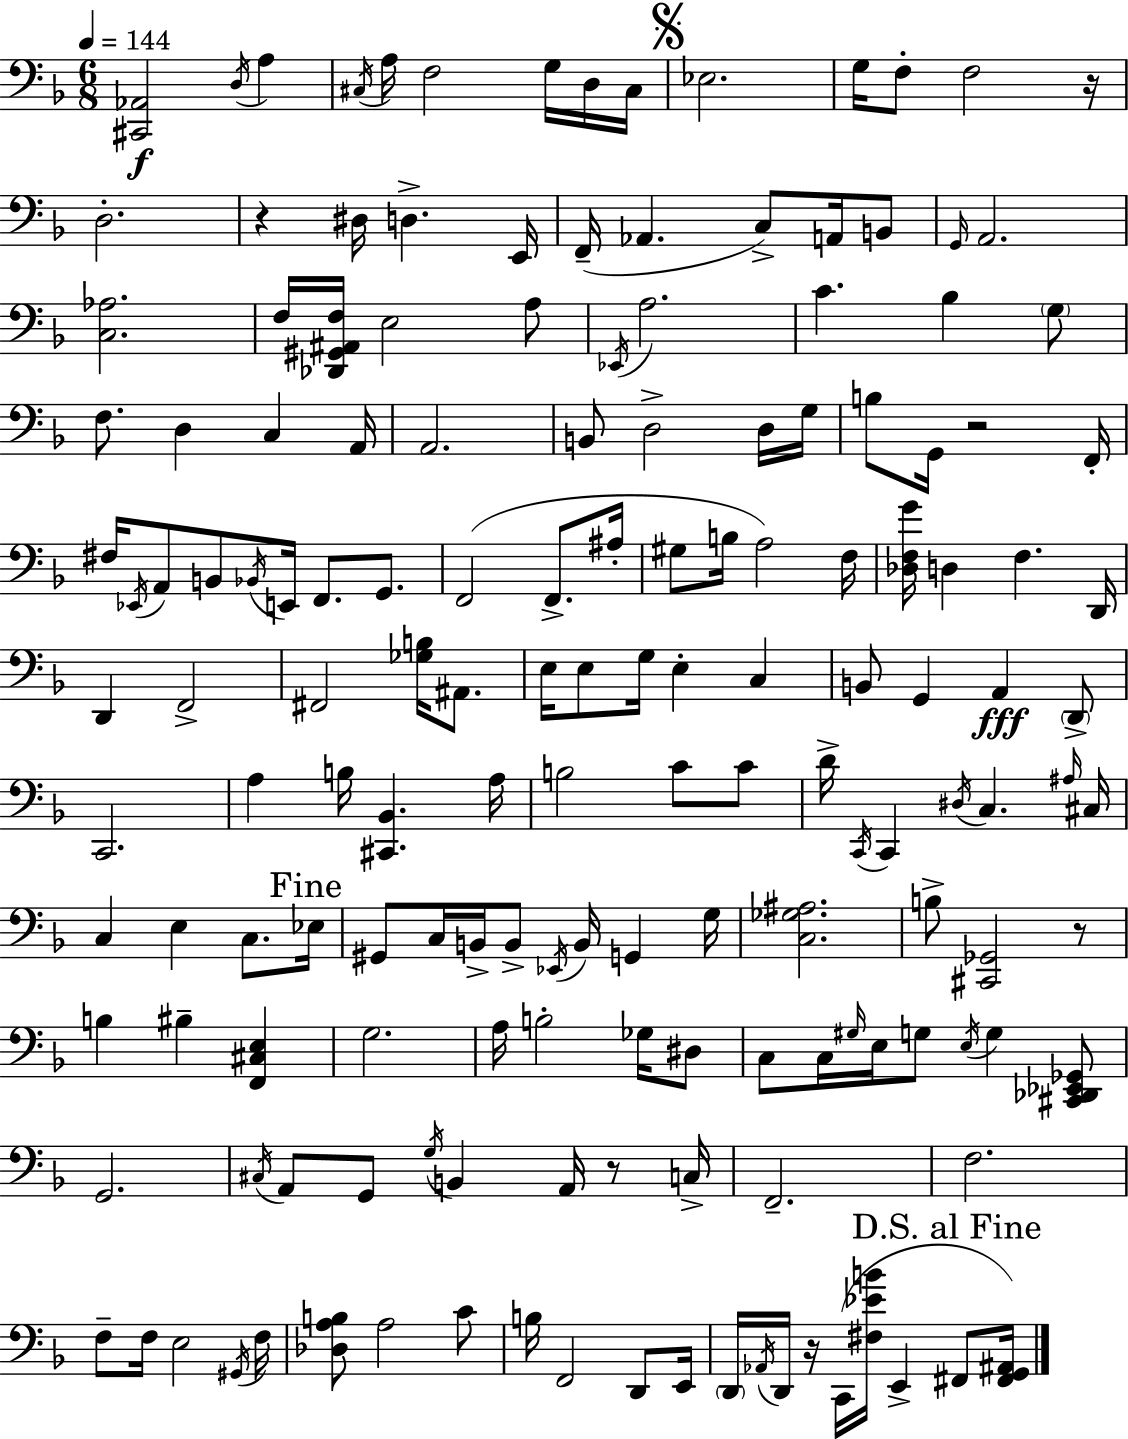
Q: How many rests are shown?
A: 6